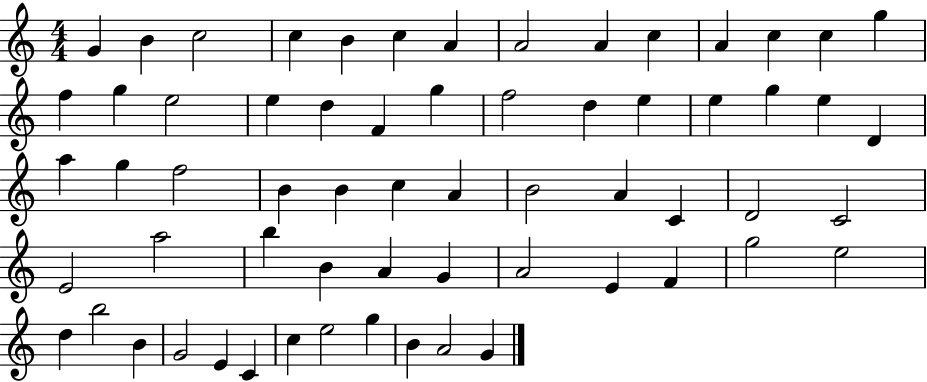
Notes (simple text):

G4/q B4/q C5/h C5/q B4/q C5/q A4/q A4/h A4/q C5/q A4/q C5/q C5/q G5/q F5/q G5/q E5/h E5/q D5/q F4/q G5/q F5/h D5/q E5/q E5/q G5/q E5/q D4/q A5/q G5/q F5/h B4/q B4/q C5/q A4/q B4/h A4/q C4/q D4/h C4/h E4/h A5/h B5/q B4/q A4/q G4/q A4/h E4/q F4/q G5/h E5/h D5/q B5/h B4/q G4/h E4/q C4/q C5/q E5/h G5/q B4/q A4/h G4/q